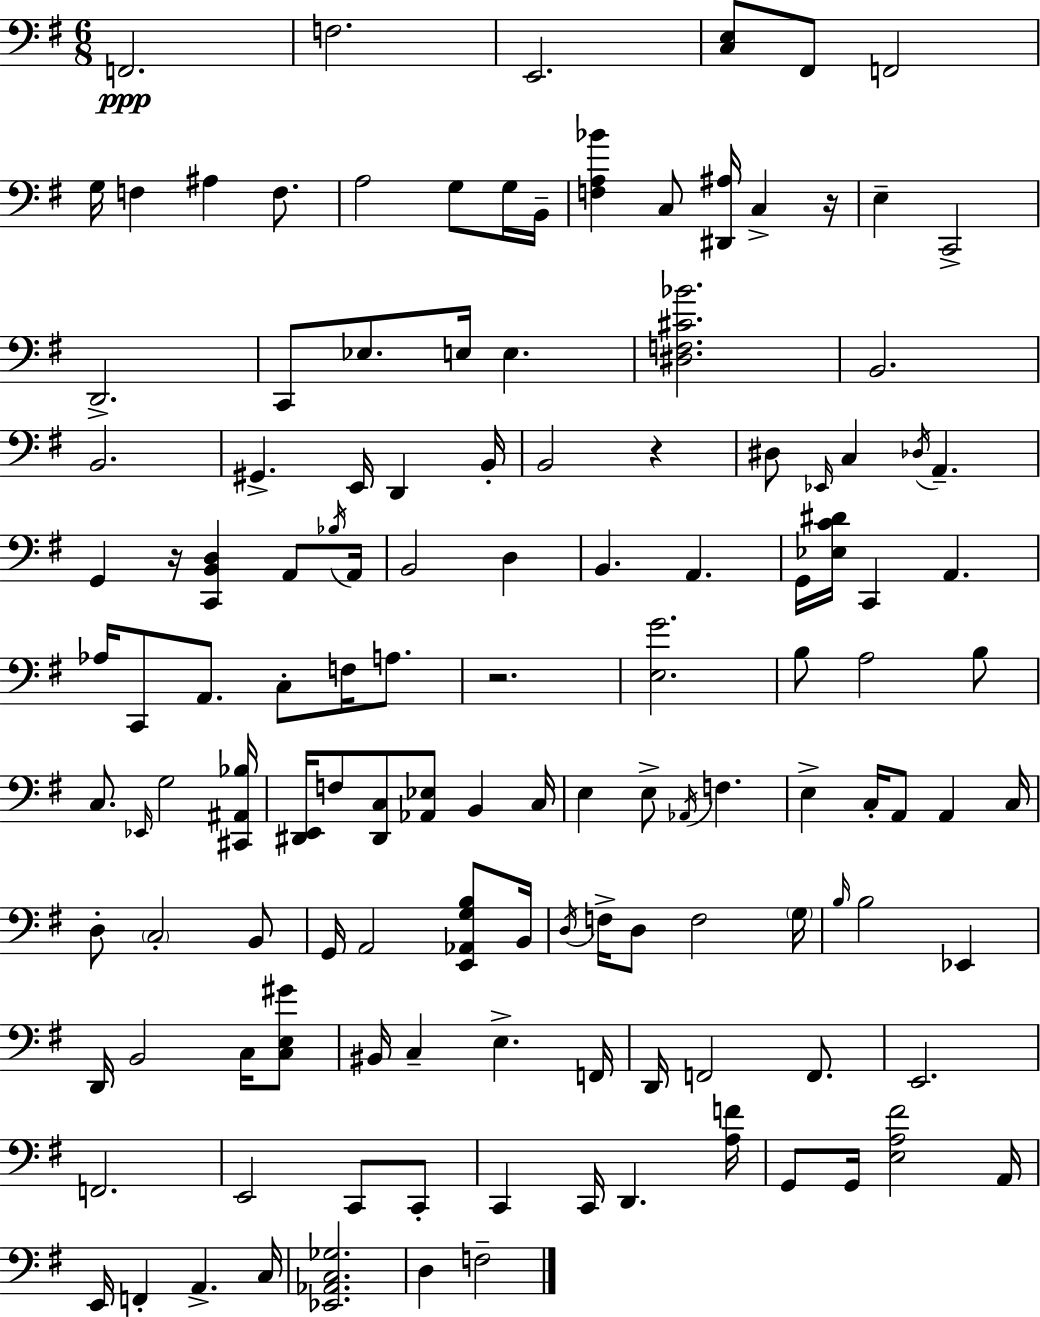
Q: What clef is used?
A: bass